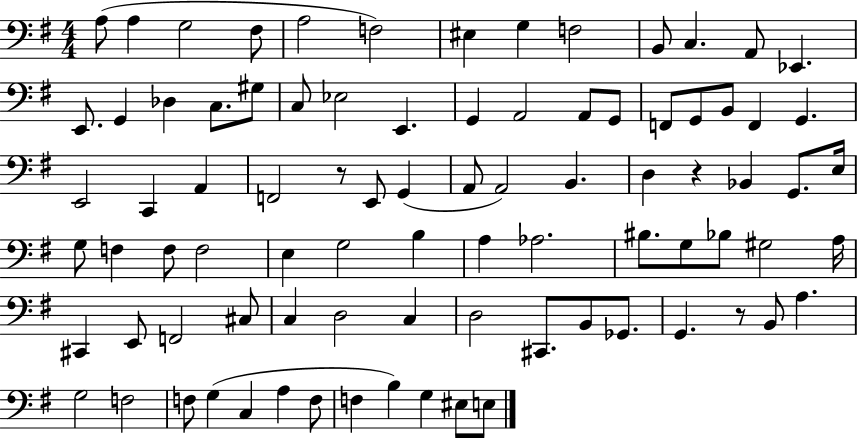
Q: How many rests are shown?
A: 3